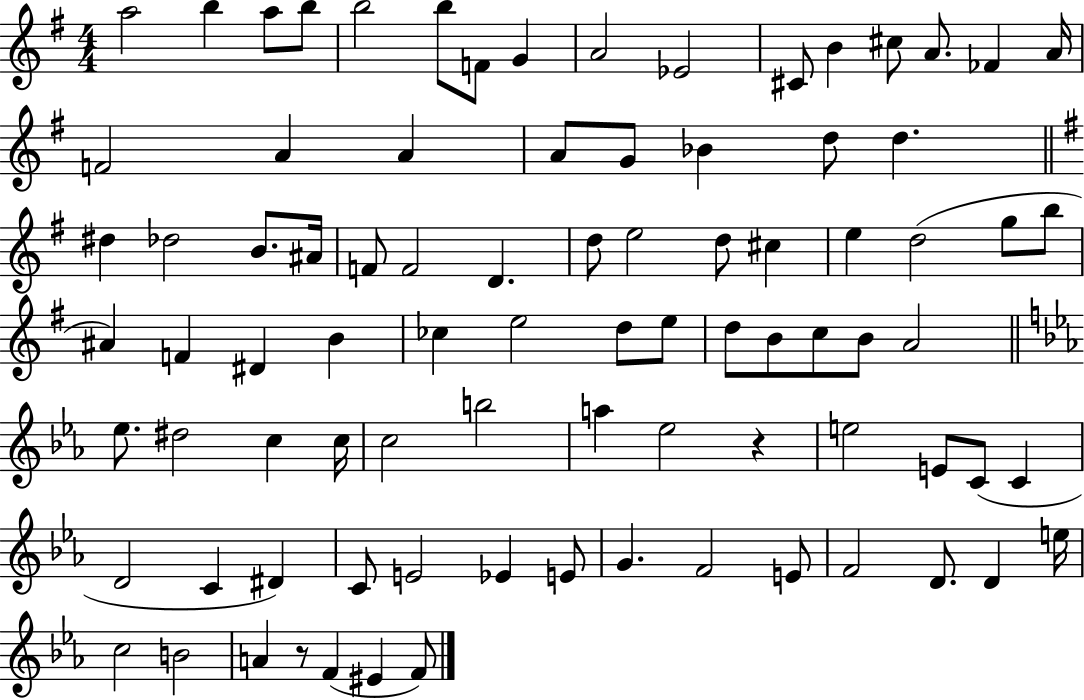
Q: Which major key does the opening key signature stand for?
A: G major